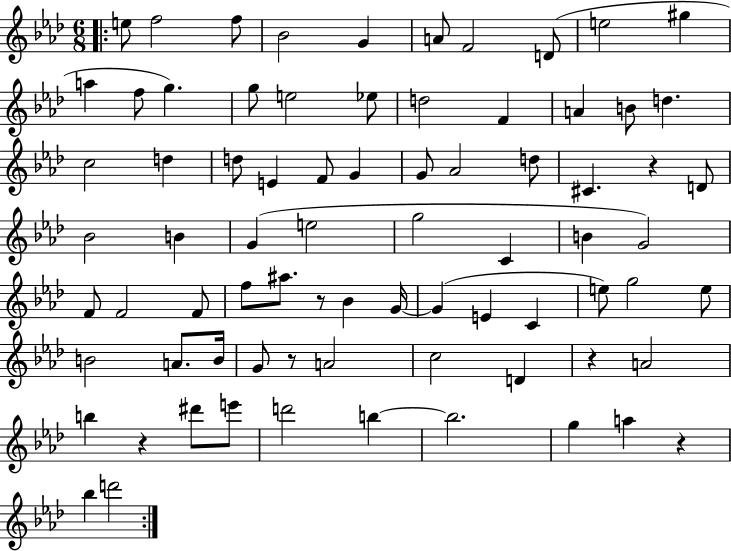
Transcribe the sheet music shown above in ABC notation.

X:1
T:
M:6/8
L:1/8
K:Ab
|: =e f4 f | B4 G2 | =A F4 (=D | =e4 ^g2 |
=a2 f g3) | g =e4 _e | =d4 F2 | =A2 =B =d3 |
c4 =d2 | =d =E2 F G2 | G A4 =d | ^C3 z2 =D |
B4 =B2 | (G2 =e4 | g4 C2 | =B2 G4) |
F F4 F | f ^a3/2 z B2 G/2- | (G2 =E2 C2 | =e) g4 =e |
=B4 =A3/2 =B/2 | G z =A4 | c4 =D2 | z2 =A4 |
=b2 z2 ^d' =e' | =d'4 =b2- | =b6 | g2 =a2 z2 |
b2 =d'4 :|